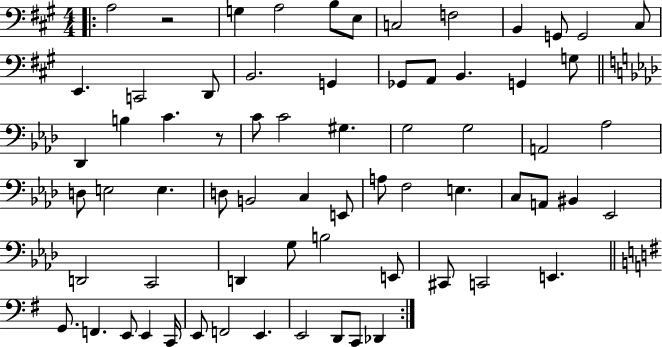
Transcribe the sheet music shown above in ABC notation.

X:1
T:
M:4/4
L:1/8
K:A clef=bass
|: A,4 z4 | =G,2 A,4 B, E, | =C,4 =F,4 | B,,2 =G,, =G,,4 C, |
E,,3 =C,,4 D,, | B,,6 =G,,2 | _G,, A,, B,,3 =G,,2 =G, ||
K:Ab clef=bass
D,,2 =B,2 C3 z | C C4 ^G,3 | G,4 G,4 | =A,,4 _A,4 |
=D, =E,4 =E,3 | =D, =B,,4 C,2 =E,, | =A, F,4 =E,3 | C, =A,, ^B,,2 E,,4 |
=D,,4 C,,4 | =D,,2 G, =B,4 =E,, | ^C,, =C,,4 =E,,3 ||
K:Em clef=bass
G,,3/2 =F,,3 E,, E,,2 C,,/2 | E,, =F,,4 E,,3 | E,,4 D,, C,, _D,,2 :|